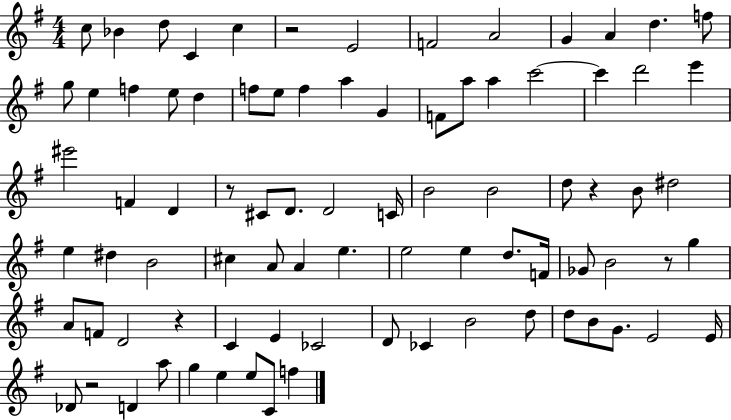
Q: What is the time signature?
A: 4/4